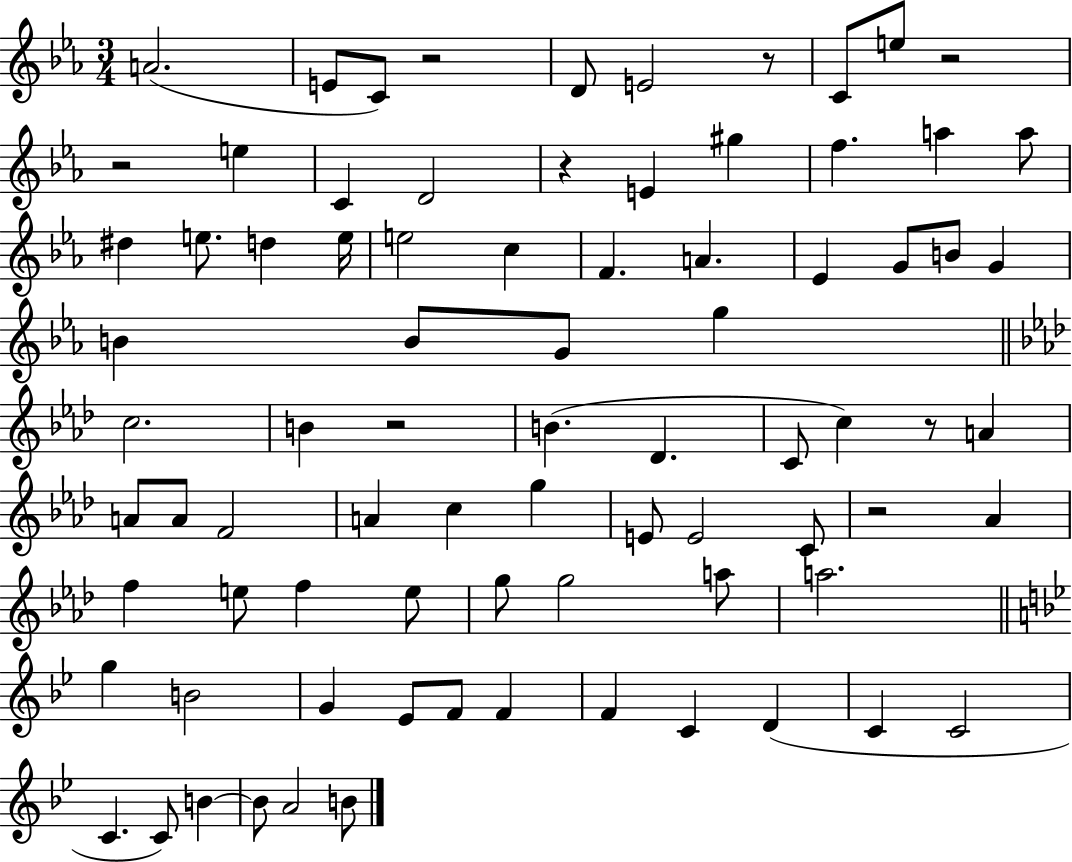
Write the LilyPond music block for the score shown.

{
  \clef treble
  \numericTimeSignature
  \time 3/4
  \key ees \major
  a'2.( | e'8 c'8) r2 | d'8 e'2 r8 | c'8 e''8 r2 | \break r2 e''4 | c'4 d'2 | r4 e'4 gis''4 | f''4. a''4 a''8 | \break dis''4 e''8. d''4 e''16 | e''2 c''4 | f'4. a'4. | ees'4 g'8 b'8 g'4 | \break b'4 b'8 g'8 g''4 | \bar "||" \break \key aes \major c''2. | b'4 r2 | b'4.( des'4. | c'8 c''4) r8 a'4 | \break a'8 a'8 f'2 | a'4 c''4 g''4 | e'8 e'2 c'8 | r2 aes'4 | \break f''4 e''8 f''4 e''8 | g''8 g''2 a''8 | a''2. | \bar "||" \break \key bes \major g''4 b'2 | g'4 ees'8 f'8 f'4 | f'4 c'4 d'4( | c'4 c'2 | \break c'4. c'8) b'4~ | b'8 a'2 b'8 | \bar "|."
}